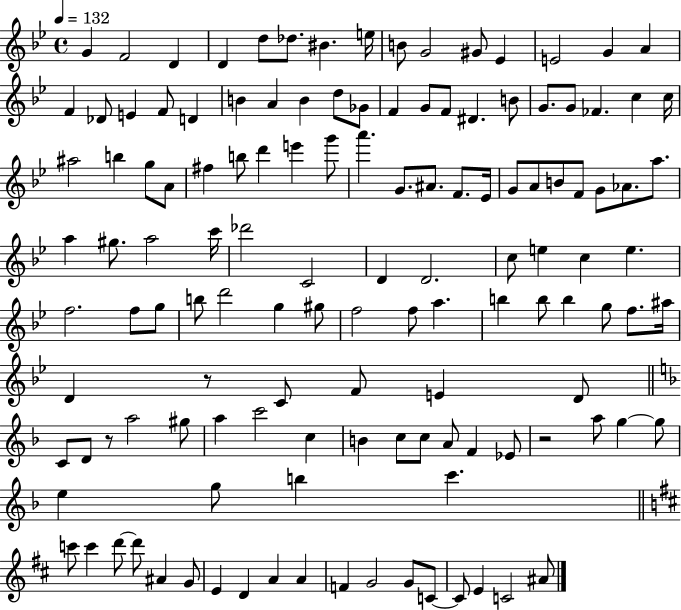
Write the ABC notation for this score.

X:1
T:
M:C
L:1/8
Q:1/4=132
K:Bb
G2 F4 D2 | D2 d _d3/2 ^B3 =e/2 | =B G4 ^G E2 | =E4 G2 A2 |
F2 _D =E2 F =D2 | =B2 A2 =B2 d _G | F2 G F ^D3 =B | G3/2 G _F3 c2 c/2 |
^a4 =b2 g =A | ^f2 =b d'2 =e'2 g' | a'3 G3/2 ^A3/2 F3/2 E/2 | G A =B F G _A3/2 =a3/2 |
a2 ^g3/2 a4 c'/2 | _d'4 C4 | D2 D6 | c =e2 c2 =e3 |
f6 f g | =b d'4 g2 ^g | f4 f a3 | =b2 =b =b2 g f3/2 ^a/2 |
D2 z C F =E2 D ||
K:F
C D z a4 ^g | a2 c'4 c2 | =B2 c c A F2 _E | z4 a g2- g |
e2 g =b2 c'3 ||
K:Bm
=c' =c'2 d'- d' ^A2 G | E2 D2 A2 A2 | =F2 G4 G =C- | =C E2 =C4 ^A |]